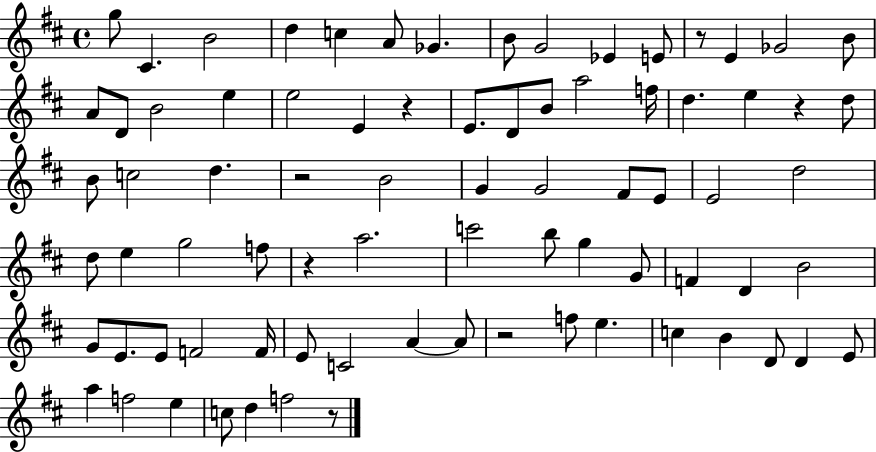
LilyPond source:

{
  \clef treble
  \time 4/4
  \defaultTimeSignature
  \key d \major
  g''8 cis'4. b'2 | d''4 c''4 a'8 ges'4. | b'8 g'2 ees'4 e'8 | r8 e'4 ges'2 b'8 | \break a'8 d'8 b'2 e''4 | e''2 e'4 r4 | e'8. d'8 b'8 a''2 f''16 | d''4. e''4 r4 d''8 | \break b'8 c''2 d''4. | r2 b'2 | g'4 g'2 fis'8 e'8 | e'2 d''2 | \break d''8 e''4 g''2 f''8 | r4 a''2. | c'''2 b''8 g''4 g'8 | f'4 d'4 b'2 | \break g'8 e'8. e'8 f'2 f'16 | e'8 c'2 a'4~ a'8 | r2 f''8 e''4. | c''4 b'4 d'8 d'4 e'8 | \break a''4 f''2 e''4 | c''8 d''4 f''2 r8 | \bar "|."
}